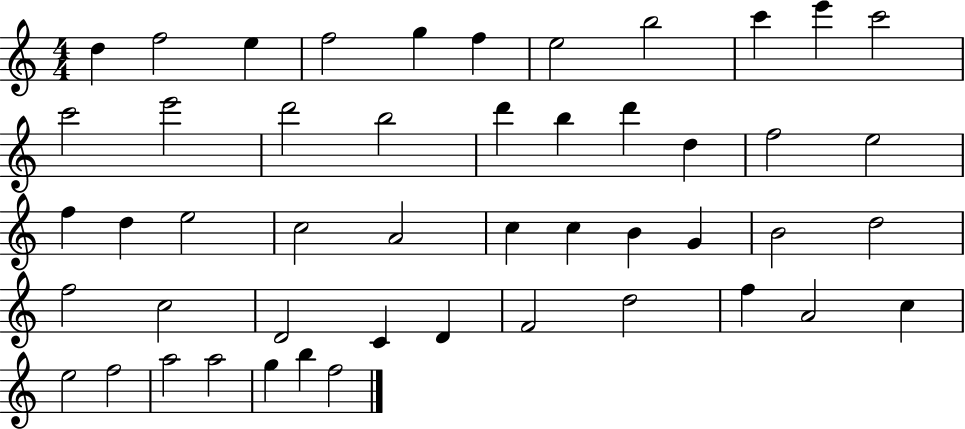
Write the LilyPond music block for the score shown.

{
  \clef treble
  \numericTimeSignature
  \time 4/4
  \key c \major
  d''4 f''2 e''4 | f''2 g''4 f''4 | e''2 b''2 | c'''4 e'''4 c'''2 | \break c'''2 e'''2 | d'''2 b''2 | d'''4 b''4 d'''4 d''4 | f''2 e''2 | \break f''4 d''4 e''2 | c''2 a'2 | c''4 c''4 b'4 g'4 | b'2 d''2 | \break f''2 c''2 | d'2 c'4 d'4 | f'2 d''2 | f''4 a'2 c''4 | \break e''2 f''2 | a''2 a''2 | g''4 b''4 f''2 | \bar "|."
}